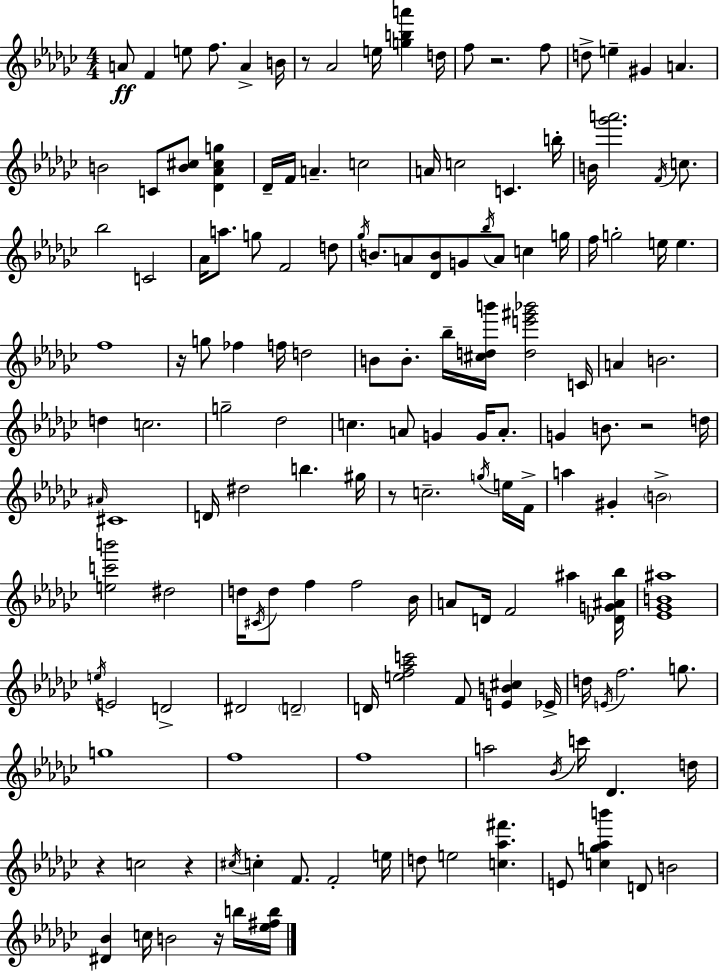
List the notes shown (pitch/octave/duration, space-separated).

A4/e F4/q E5/e F5/e. A4/q B4/s R/e Ab4/h E5/s [G5,B5,A6]/q D5/s F5/e R/h. F5/e D5/e E5/q G#4/q A4/q. B4/h C4/e [B4,C#5]/e [Db4,Ab4,C#5,G5]/q Db4/s F4/s A4/q. C5/h A4/s C5/h C4/q. B5/s B4/s [Gb6,A6]/h. {F4/s} C5/e. Bb5/h C4/h Ab4/s A5/e. G5/e F4/h D5/e {Gb5/s} B4/e. A4/e [Db4,B4]/e G4/e {Bb5/s} A4/e C5/q G5/s F5/s G5/h E5/s E5/q. F5/w R/s G5/e Fb5/q F5/s D5/h B4/e B4/e. Bb5/s [C#5,D5,B6]/s [D5,E6,G#6,Bb6]/h C4/s A4/q B4/h. D5/q C5/h. G5/h Db5/h C5/q. A4/e G4/q G4/s A4/e. G4/q B4/e. R/h D5/s {A#4/s} C#4/w D4/s D#5/h B5/q. G#5/s R/e C5/h. {G5/s} E5/s F4/s A5/q G#4/q B4/h [E5,C6,B6]/h D#5/h D5/s {C#4/s} D5/e F5/q F5/h Bb4/s A4/e D4/s F4/h A#5/q [Db4,G4,A#4,Bb5]/s [Eb4,Gb4,B4,A#5]/w {E5/s} E4/h D4/h D#4/h D4/h D4/s [E5,F5,Ab5,C6]/h F4/e [E4,B4,C#5]/q Eb4/s D5/s {E4/s} F5/h. G5/e. G5/w F5/w F5/w A5/h {Bb4/s} C6/s Db4/q. D5/s R/q C5/h R/q {C#5/s} C5/q F4/e. F4/h E5/s D5/e E5/h [C5,Ab5,F#6]/q. E4/e [C5,G5,Ab5,B6]/q D4/e B4/h [D#4,Bb4]/q C5/s B4/h R/s B5/s [Eb5,F#5,B5]/s